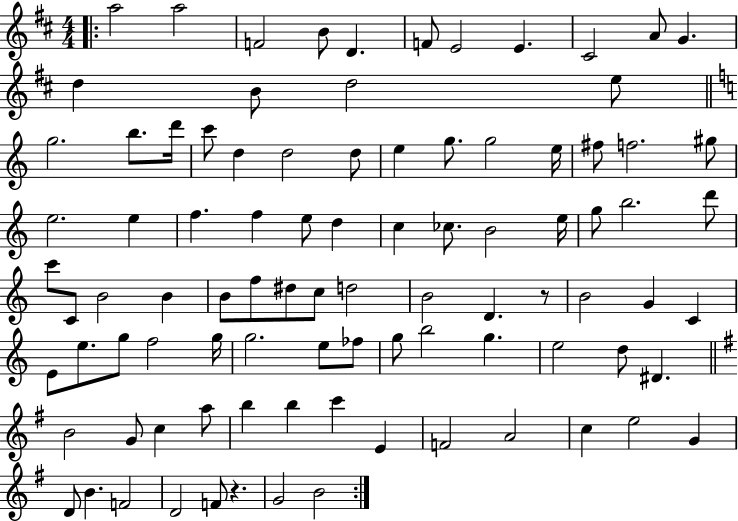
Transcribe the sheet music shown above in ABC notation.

X:1
T:
M:4/4
L:1/8
K:D
|: a4 a4 | =F4 B D3 | =F E4 E3 | C4 A G3 |
d2 B d4 e ||
K:C
g6 b3/2 d'/2 | c' d2 d4 d | e2 g3/2 g4 e/2 | ^f =f6 ^g |
e6 e2 | f3 f2 e d2 | c2 _c3/2 B4 e/2 | g b6 d' |
c' C B4 B2 | B f ^d c =d4 | B4 D3 z | B4 G2 C2 |
E e3/2 g f4 g/2 | g6 e _f | g b4 g3 | e4 d ^D3 ||
K:Em
B4 G c2 a | b2 b2 c'2 E2 | =F4 A4 | c2 e4 G2 |
D B3 =F4 | D4 =F z3 | G4 B4 :|